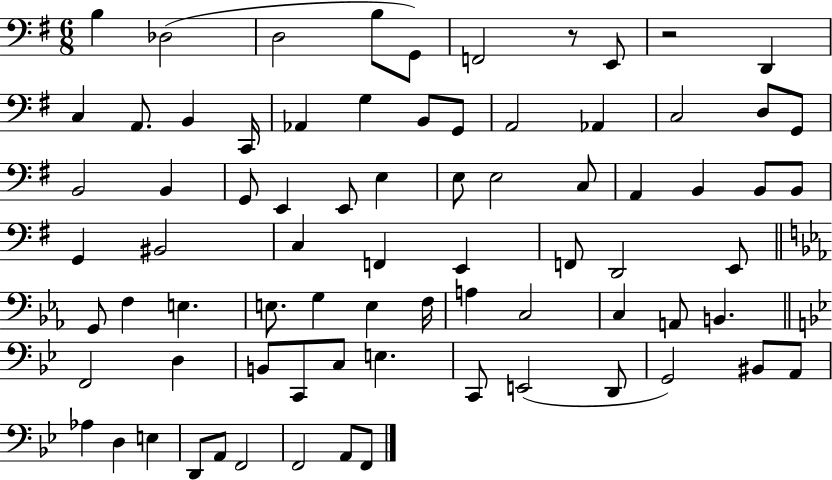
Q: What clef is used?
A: bass